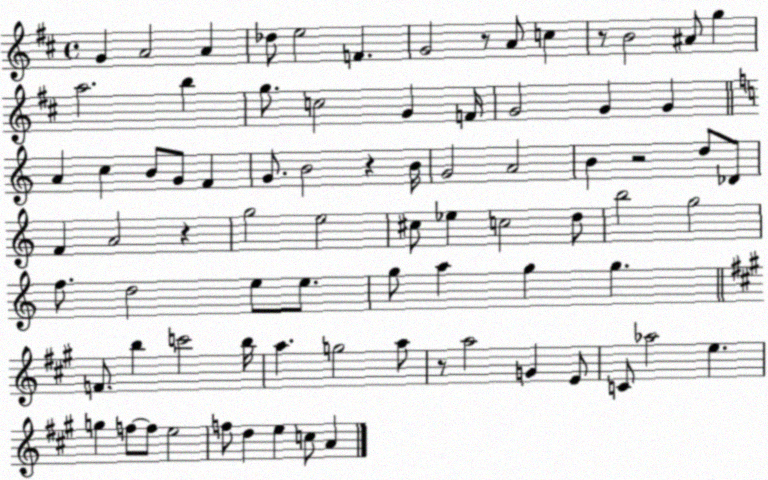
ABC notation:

X:1
T:
M:C
L:1/8
K:D
G2 A4 A2 | _d e4 =F3 | G4 z A =c2 | z B4 ^A g2 |
a6 b2 | g3/2 =c4 G2 =F/2 | G4 G2 G2 ||
K:Am
A2 c2 B G F2 | G3/2 B4 z2 B/2 | G4 A4 | B2 z4 d _D |
F2 A4 z2 | g4 e4 | ^c _e2 =c4 d | b4 g4 |
f3/2 d4 e e3/2 | g a2 g2 g3 ||
K:A
=F3/2 b2 =c'4 b/2 | a3 =g4 a | z a4 =G2 E | =C _a4 e3 |
=g2 =f- =f e4 | =f d2 e2 =c A2 |]